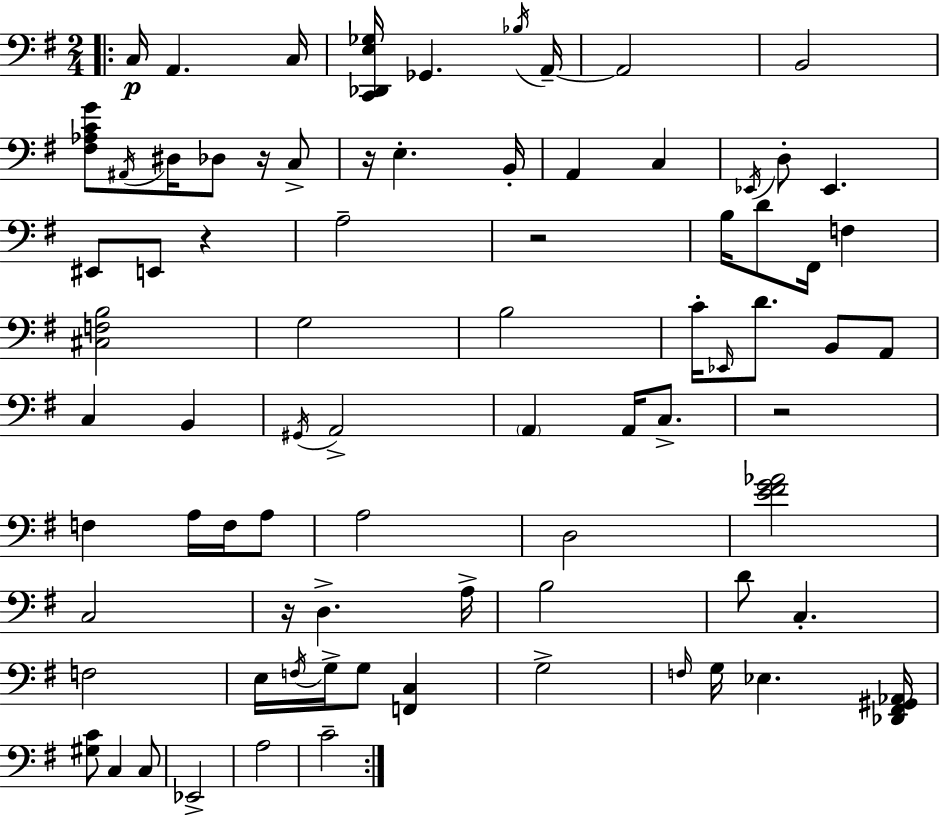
X:1
T:
M:2/4
L:1/8
K:Em clef=bass
|: !p!C,/2 A,,3 C,/2 | [C,,_D,,E,_G,]/2 _G,,3 {/_B,/2} !tenuto!A,,/2- | A,,4 | B,,4 |
[F,_A,CG] {/^A,,/2} ^D,/2 _D, z/2 !accent!C, | z/2 .E,3 .B,,/2 | A,,2 C,2 | {/_E,,/2} .D, _E,,3 |
^E,, =E,, z2 | !tenuto!A,4 | z4 | B,/2 D F,,/2 =F,2 |
[^C,=F,B,]4 | G,4 | B,4 | .C/2 {_E,,/2} D3/2 B,, A,, |
C,2 B,,2 | {/^G,,/2} !accent!A,,4 | A,,2 A,,/2 !accent!C,3/2 | z4 |
=F,2 A,/2 =F,/2 A, | A,4 | D,4 | [EFG_A]4 |
C,4 | z/2 !accent!D,3 !accent!A,/2 | B,4 | D .C,3 |
=F,4 | E,/2 {/=F,/2} !accent!G,/2 G, [=F,,C,]2 | !accent!G,4 | {=F,/2} G,/2 _E,3 [_D,,^F,,^G,,_A,,]/2 |
[^G,C] C,2 C, | !accent!_E,,4 | A,4 | !tenuto!C4 :|